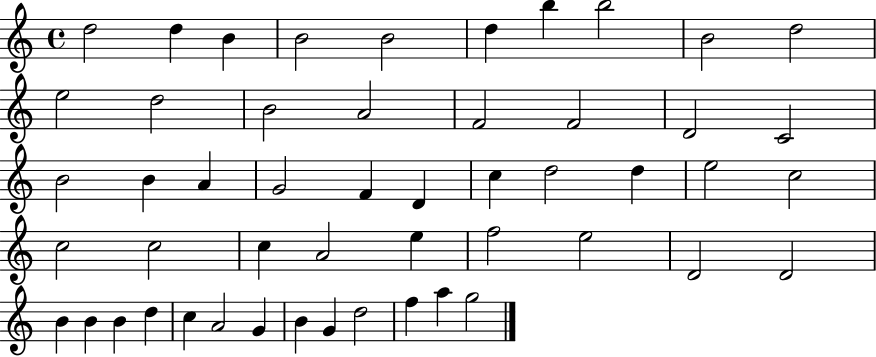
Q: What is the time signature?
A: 4/4